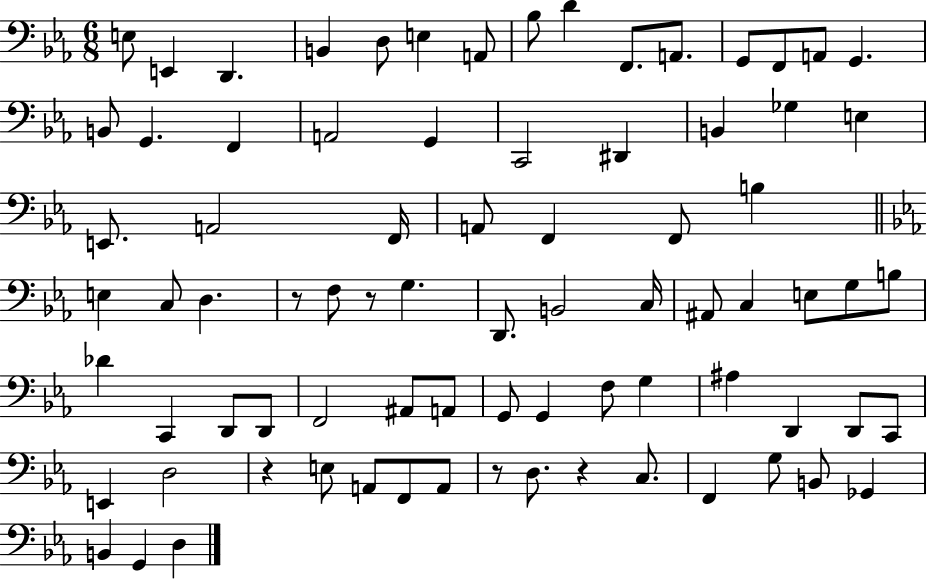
X:1
T:
M:6/8
L:1/8
K:Eb clef=bass
=E, =E,,2 D,,3 | =B,,2 D, =E,2 =A,, | B, D2 F,,3/2 =A,,3/2 | G,, F,, =A,, G,,3 |
=B,, G,,3 F,,2 | =A,,4 G,,2 | C,,4 ^D,,2 | =B,,2 _G,2 =E,2 |
=E,,3/2 =A,,4 F,,/2 | =A,, F,,2 F,, =B,2 ||
K:Cm clef=bass
=E,2 C, D,3 | z F, z G,3 | D,,3/2 =B,,4 C,/2 | ^A,, C,2 =E, G, =B, |
_D2 C,,2 =D,, =D,, | F,,4 ^A,, =A,, | G,, G,,2 F, G,2 | ^A,2 D,,2 D,, C,, |
=E,,2 D,4 | z2 =E, =A,, F,, =A,, | z D,3/2 z2 C,3/2 | F,,2 G, =B,, _G,,2 |
=B,,2 G,,2 D,2 |]